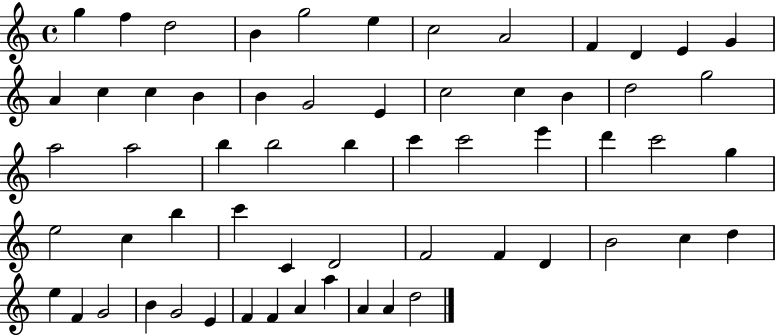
X:1
T:
M:C
L:1/8
K:C
g2 f2 d4 | B2 g4 e2 | c4 A4 | F2 D2 E2 G2 |
A2 c2 c2 B2 | B2 G4 E2 | c4 c2 B2 | d4 g4 |
a4 a4 | b2 b4 b2 | c'2 c'4 e'2 | d'2 c'4 g2 |
e4 c2 b2 | c'2 C2 D4 | F4 F2 D2 | B4 c2 d2 |
e2 F2 G4 | B2 G4 E2 | F2 F2 A2 a2 | A2 A2 d4 |]